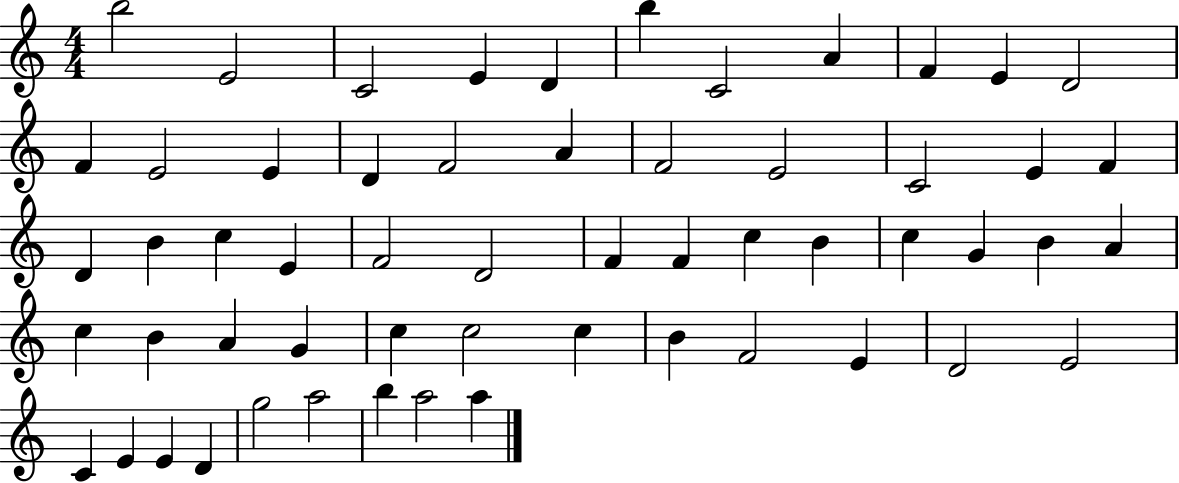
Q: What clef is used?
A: treble